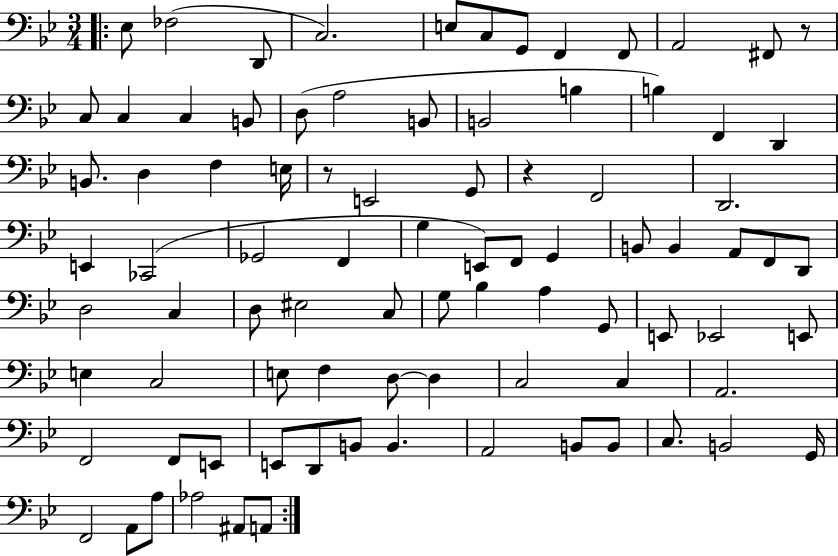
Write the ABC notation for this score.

X:1
T:
M:3/4
L:1/8
K:Bb clef=bass
|: E, (_F,4 D,, | C,6) | =E, C, G,, F,,2 F,, | A,,4 ^F,, z |
C, C,2 C,2 =B,, | (D, A,4 =B,, | =B,,4 =B,2 | =B,2) F,,2 D,,2 |
=B,,3/2 D,2 F,2 =E,/2 | z =E,,4 G,, | z2 F,,4 | D,,6 |
=E,,2 (_C,,4 | _G,,4 F,,2 | G,2 =E,,) F,, G,,2 | =B,, =B,,2 A,, F,, D,, |
D,4 C,2 | D, ^E,4 C, | G, B,2 A,2 G,, | =E,, _E,,4 =E,, |
=E,2 C,4 | =E, F,2 D,- D,2 | C,4 C,2 | A,,6 |
F,,4 F,, =E,, | =E,, D,, =B,, =B,,3 | A,,4 =B,, =B,, | C,3/2 =B,,4 G,,/2 |
F,,4 A,, A, | _A,4 ^A,, =A,, :|